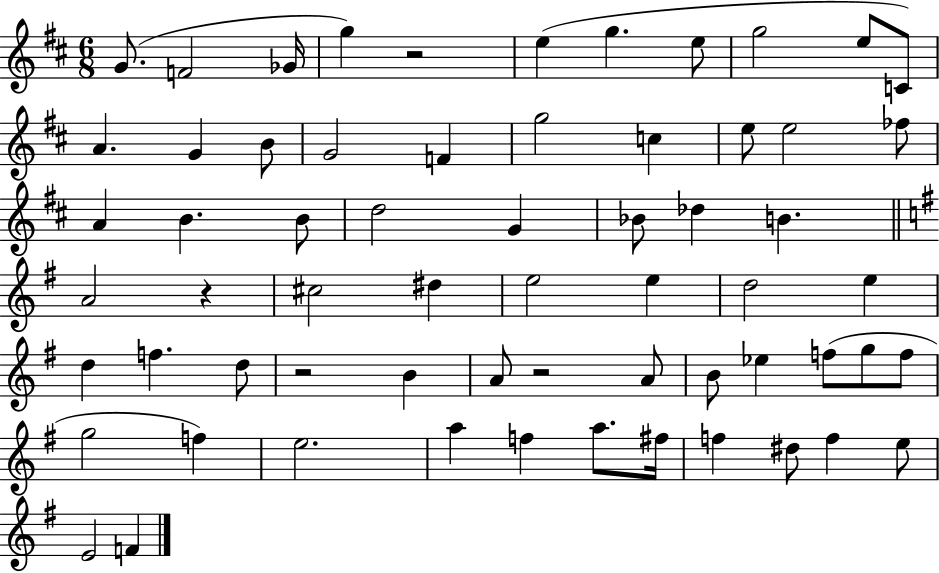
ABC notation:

X:1
T:
M:6/8
L:1/8
K:D
(G3/2 =F4 _G/2 | g2) z4 | (e2 g3 e | g4 e =C) |
A3 G2 B | G4 =F2 | g4 =c2 | e e4 _f |
A2 B3 B | d4 G2 | _B _d2 =B3 ||
K:Em
A4 z2 | ^c4 ^d2 | e4 e2 | d4 e2 |
d2 =f3 d | z4 B2 | A z4 A | B _e2 (=f g =f |
g4 =f2) | e6 | a2 =f2 a3/2 ^f/2 | =f2 ^d =f2 e |
E4 =F2 |]